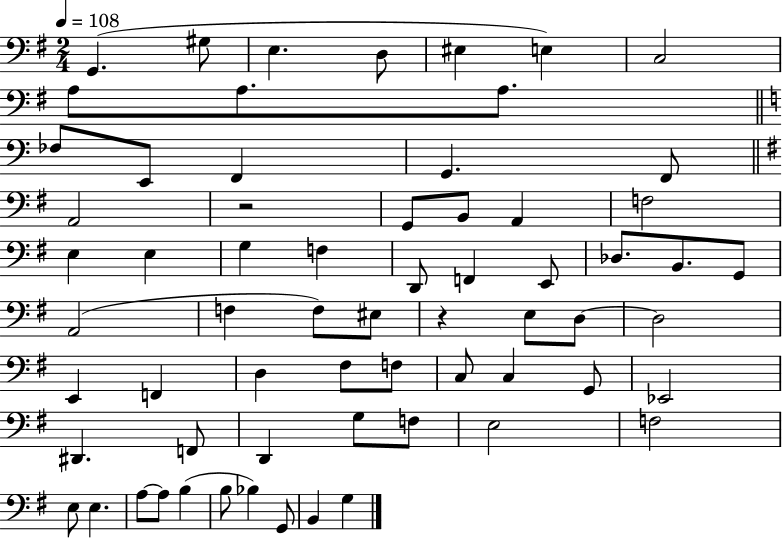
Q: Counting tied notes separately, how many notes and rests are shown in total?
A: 65